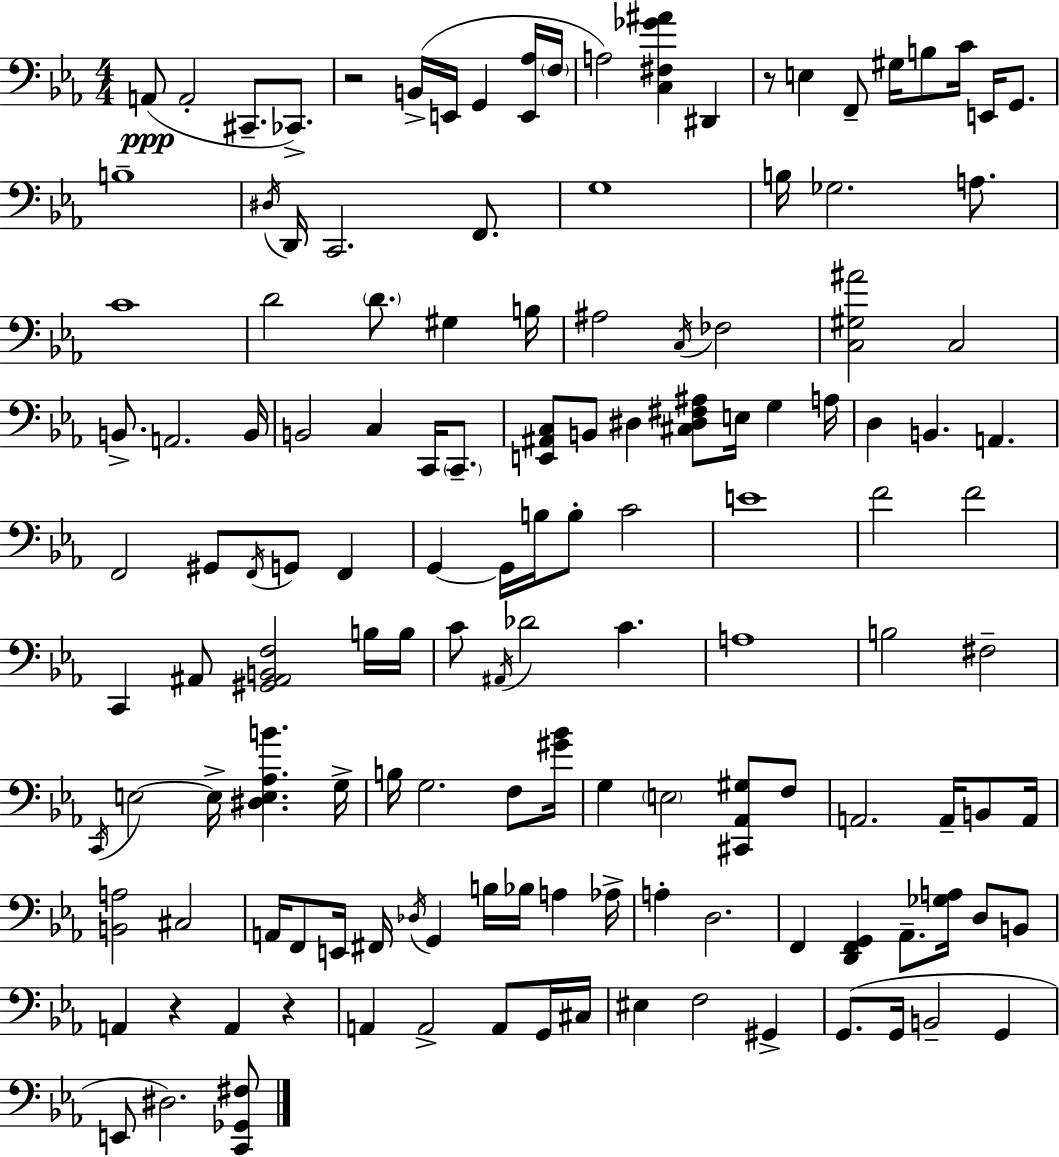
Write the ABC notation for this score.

X:1
T:
M:4/4
L:1/8
K:Eb clef=bass
(!ppp!=A,, .=A,,4 !tenuto!^C,,3/2 !accent!_C,,3/2) | z4 (!accent!=B,,/2 =E,,/2 G,,2 [=E,,A,]/2 F,/2 | =A,4) [C,^F,_G^A]2 ^D,,2 | z =E,2 !tenuto!F,, ^G,/2 =B, C/2 =E,,/2 =G,,3/2 |
!tenuto!=B,8 | {/^D,/2} =D,,/2 C,,6 F,,3/2 | G,8 | =B,/2 _G,6 =A,3/2 |
C8 | D4 D3/2 ^G,2 =B,/2 | ^A,4 {/C,/2} _F,4 | [C,^G,^A]4 C,4 |
!accent!=B,,3/2 =A,,6 =B,,/2 | =B,,4 C,2 C,,/2 !tenuto!C,,3/2 | [=E,,^A,,C,] =B,, ^D,2 [^C,^D,^F,^A,] =E,/2 G,2 =A,/2 | D,2 =B,,3 =A,,3 |
F,,4 ^G,, {/F,,/2} =G,, F,,2 | G,,2- G,,/2 =B,/2 .=B, C4 | =E8 | F4 F4 |
C,,2 ^A,, [^G,,^A,,=B,,F,]4 =B,/2 =B,/2 | C {/^A,,/2} _D4 C3 | =A,8 | =B,4 !tenuto!^F,4 |
{/C,,/2} =E,4- !accent!=E,/2 [^D,=E,A,=B]3 !accent!G,/2 | =B,/2 G,6 F, [^G_B]/2 | G,2 =E,4 [^C,,A,,^G,] F, | =A,,6 !tenuto!=A,,/2 =B,, =A,,/2 |
[=B,,=A,]4 ^C,4 | =A,,/2 F,, =E,,/2 ^F,,/2 {/_D,/2} G,,2 =B,/2 _B,/2 =A,2 !accent!_A,/2 | .=A,2 D,6 | F,,2 [D,,F,,G,,]2 !tenuto!A,,3/2 [_G,=A,]/2 D, =B,, |
=A,,2 z2 =A,,2 z2 | =A,,2 !accent!=A,,4 =A,, G,,/2 ^C,/2 | ^E,2 F,4 !accent!^G,,2 | (G,,3/2 G,,/2 !tenuto!=B,,4 G,,2 |
=E,, ^D,6) [C,,_G,,^F,] |]